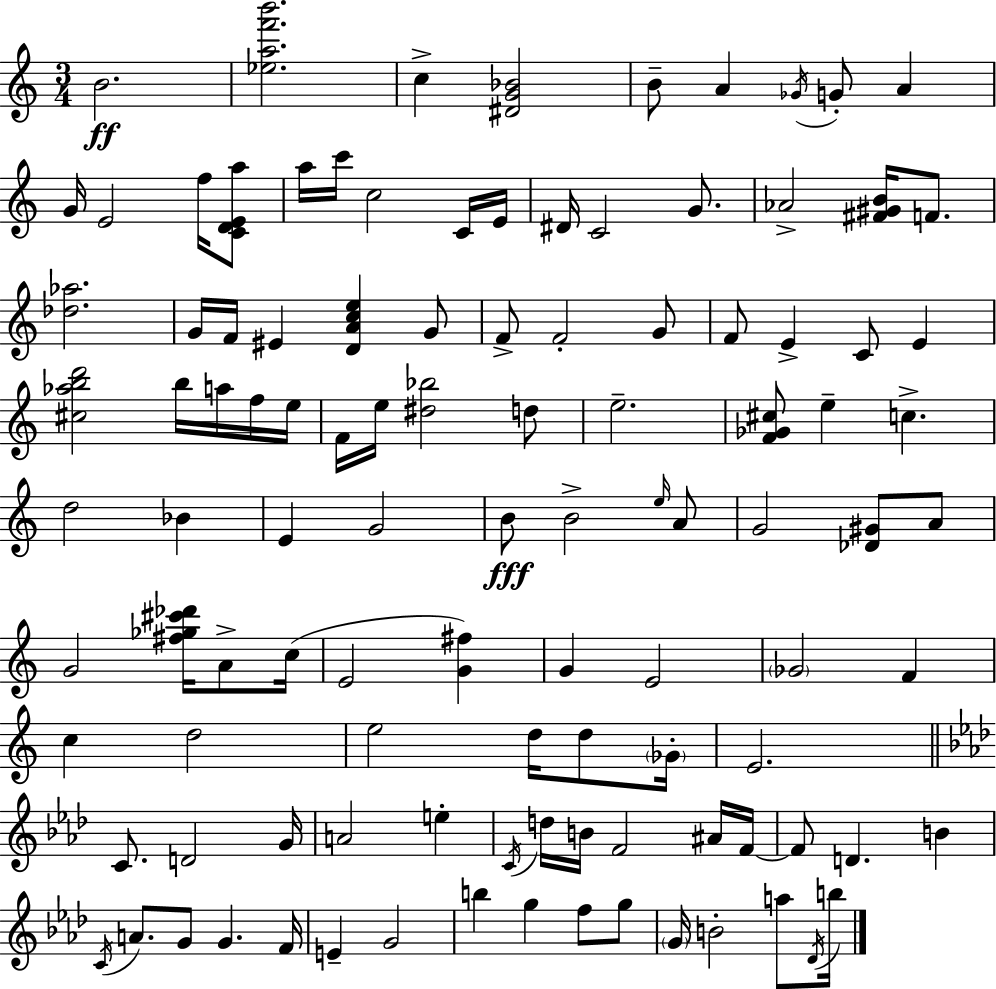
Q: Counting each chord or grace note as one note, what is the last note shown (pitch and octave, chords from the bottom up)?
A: B5